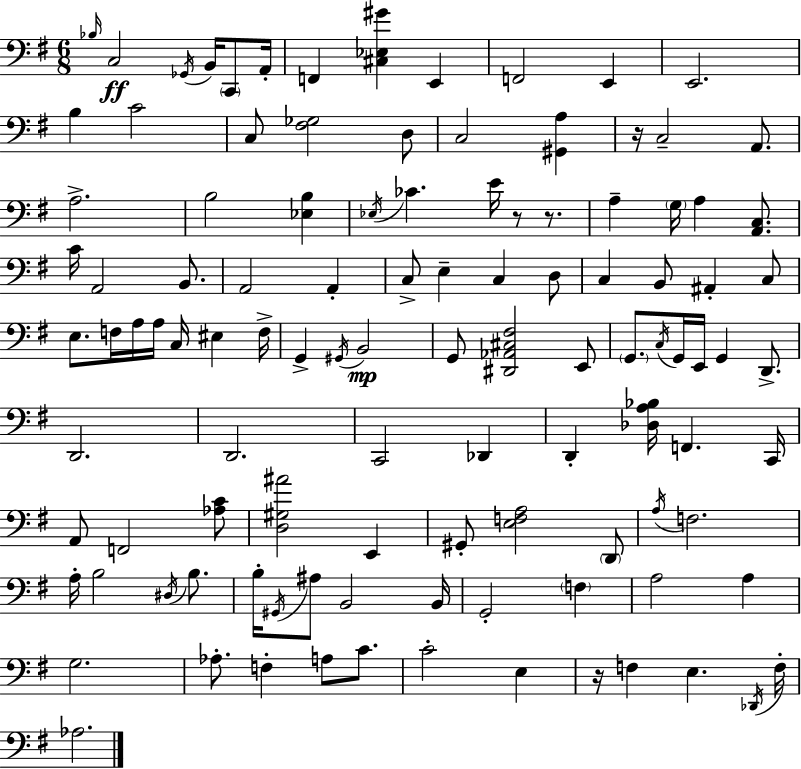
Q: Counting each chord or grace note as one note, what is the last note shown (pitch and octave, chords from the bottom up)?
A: Ab3